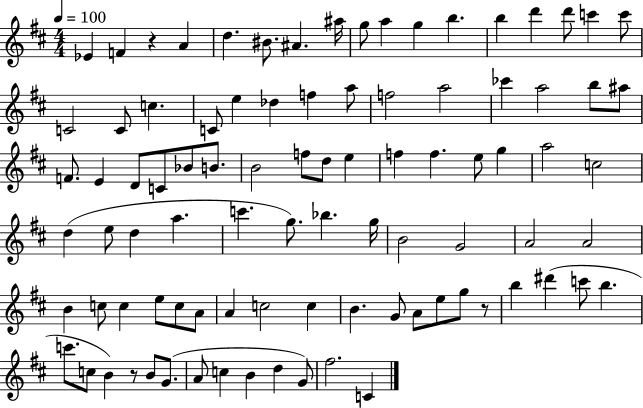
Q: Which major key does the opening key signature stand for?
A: D major